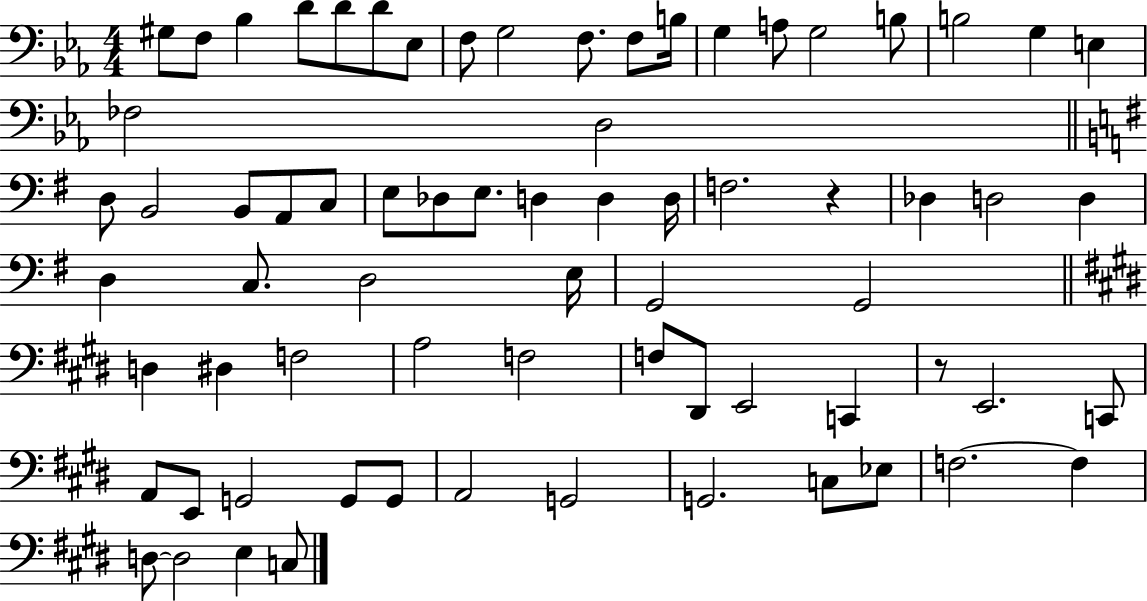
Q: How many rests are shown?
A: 2